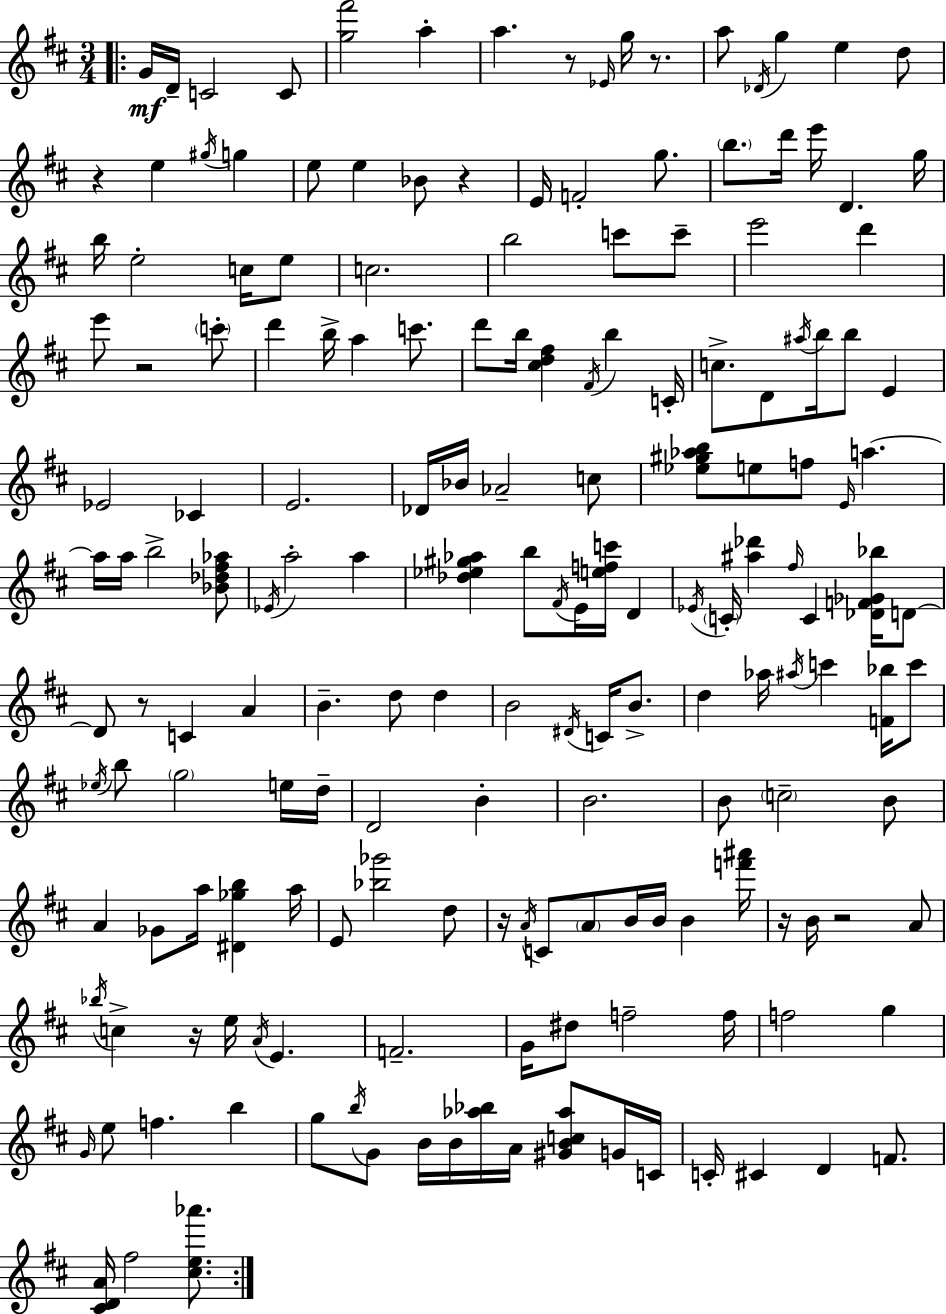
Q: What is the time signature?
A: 3/4